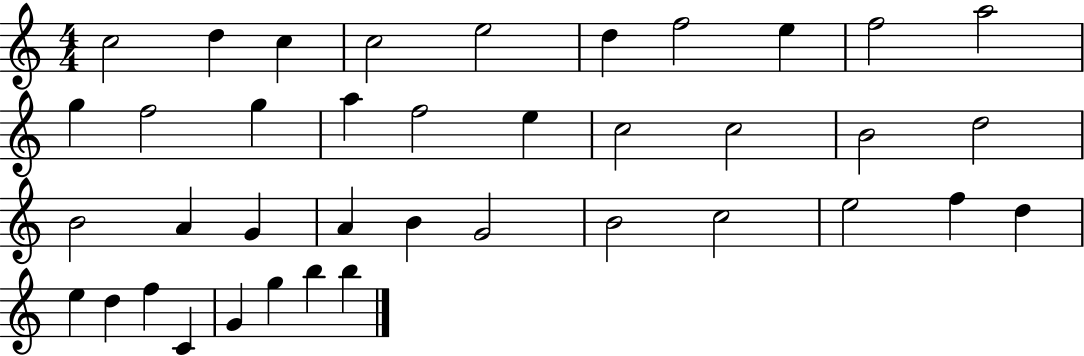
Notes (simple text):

C5/h D5/q C5/q C5/h E5/h D5/q F5/h E5/q F5/h A5/h G5/q F5/h G5/q A5/q F5/h E5/q C5/h C5/h B4/h D5/h B4/h A4/q G4/q A4/q B4/q G4/h B4/h C5/h E5/h F5/q D5/q E5/q D5/q F5/q C4/q G4/q G5/q B5/q B5/q